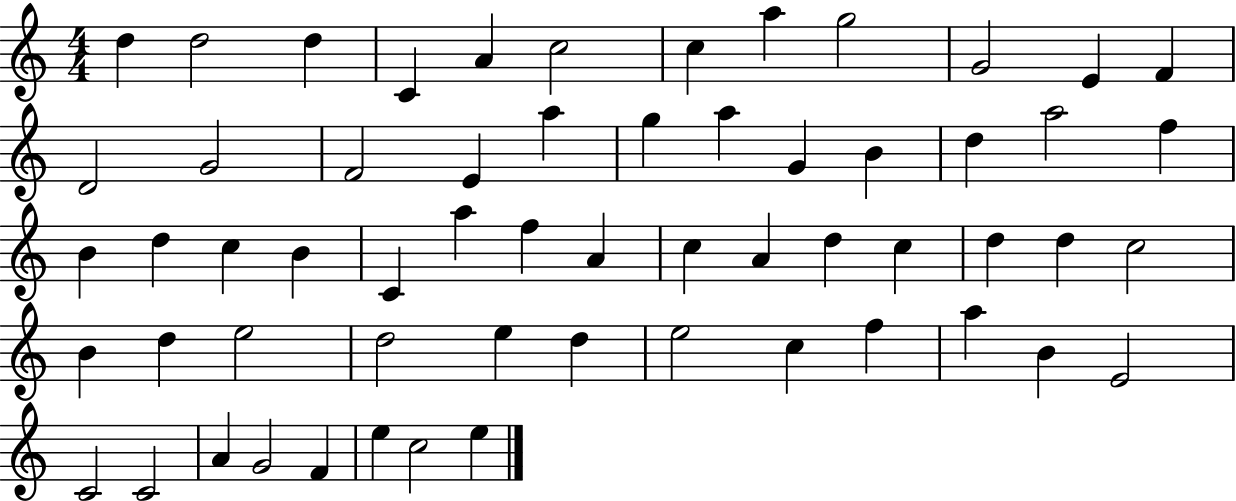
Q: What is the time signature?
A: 4/4